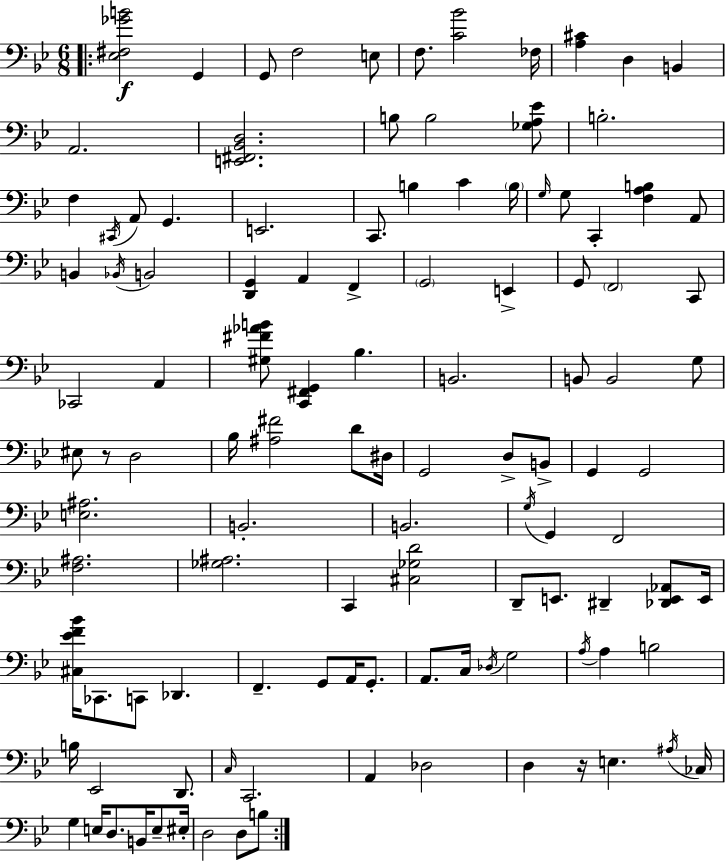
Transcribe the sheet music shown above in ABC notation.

X:1
T:
M:6/8
L:1/8
K:Gm clef=bass
|: !f![E,^F,_G=B]4 =G,,2 | G,, F,4 =E, | F,3/2 [CB]4 _F,/2 | [A,^C]2 D,2 =B,,2 |
A,,6 | [=E,,^F,,B,,D,]6 | =B, =B,4 [_G,A,E] | .=B,6 |
F,2 {/^C,,/2} A,, G,,3 | =E,,6 | C,,3/2 =B,2 C2 =B,/2 | {G,/2} G, .C,,2 [F,A,=B,]2 A,, |
=B,,2 {/_B,,/2} =B,,4 | [D,,G,,]2 A,,2 !accent!F,,2 | G,,4 !accent!=E,,2 | G,, F,,4 C,, |
_C,,4 A,,2 | [^G,^F_A=B] [C,,^F,,=G,,]2 _B,3 | =B,,6 | =B,, =B,,4 G, |
^E, z D,4 | B,/2 [^A,^F]4 D ^D,/2 | G,,4 !accent!D, !accent!=B,, | G,,2 G,,4 |
[=E,^A,]6 | .=B,,6 | =B,,6 | {/G,/2} G,,2 F,,4 |
[F,^A,]6 | [_G,^A,]6 | C,,2 [^C,_G,D]4 | !tenuto!D,, =E,,3/2 !tenuto!^D,,2 [_D,,=E,,_A,,] =E,,/2 |
[^C,EFB]/2 _C,,3/2 =C,, _D,,3 | !tenuto!F,,3 G,, A,,/2 .G,,3/2 | A,,3/2 C,/2 {/_D,/2} G,4 | {/A,/2} A,2 =B,4 |
=B,/2 E,,4 D,,3/2 | {C,/2} C,,6 | A,,2 _D,4 | D,2 z/2 =E,3 {/^A,/2} _C,/2 |
G,2 =E,/2 D,3/2 =B,,/2 !tenuto!=E, .^E,/2 | D,4 D, =B, :|